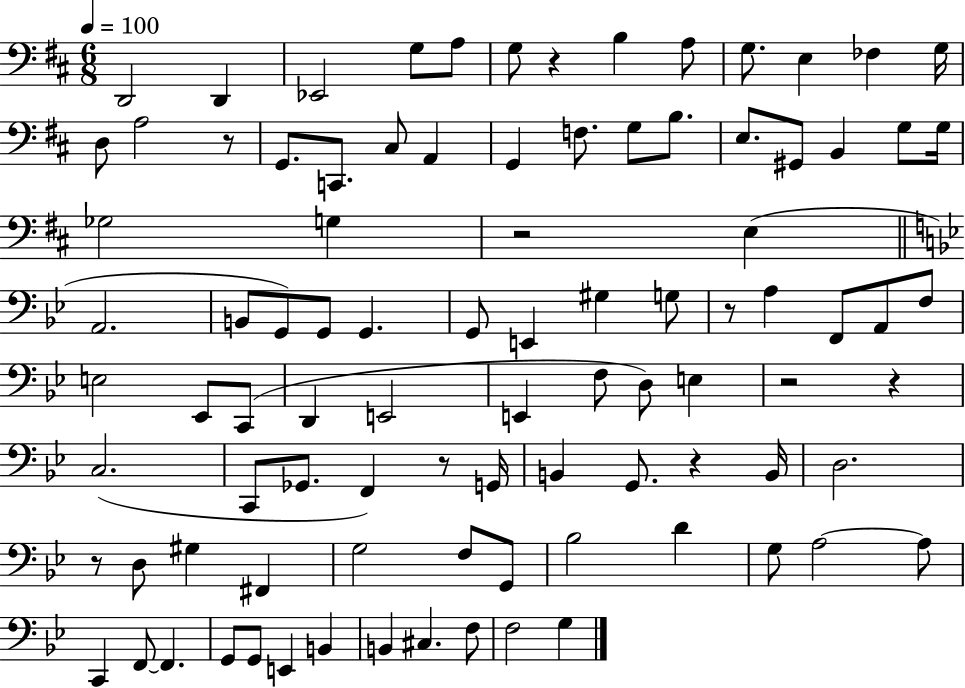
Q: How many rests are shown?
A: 9